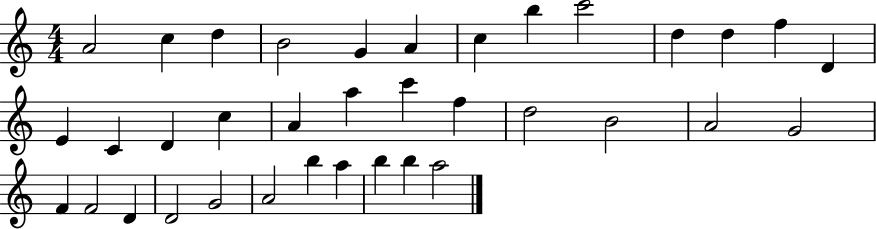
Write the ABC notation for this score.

X:1
T:
M:4/4
L:1/8
K:C
A4 c2 d2 | B4 G2 A2 | c2 b2 c'4 | d2 d2 f2 D2 |
E2 C2 D2 c2 | A2 a2 c'2 f2 | d4 B4 | A4 G4 |
F2 F4 D2 | D4 G4 | A4 b2 a2 | b2 b2 a4 |]